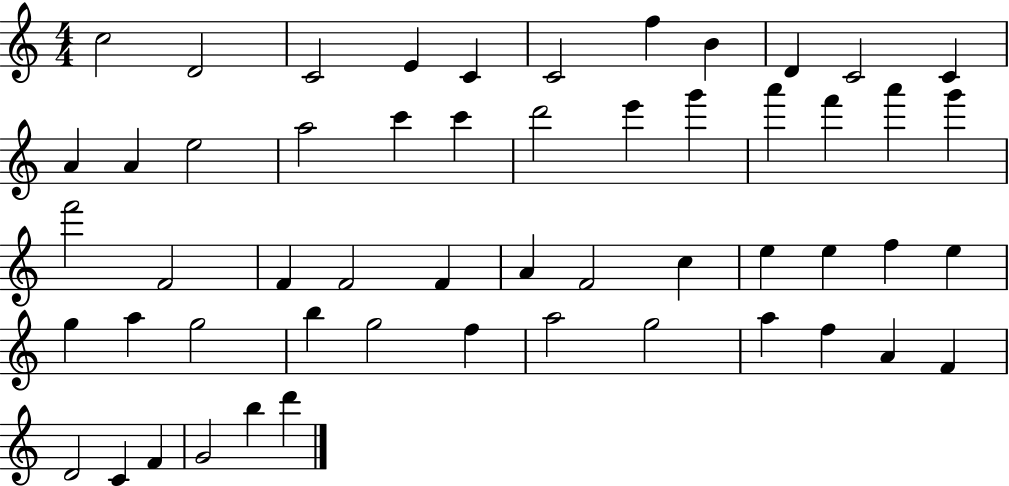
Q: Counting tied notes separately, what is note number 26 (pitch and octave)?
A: F4